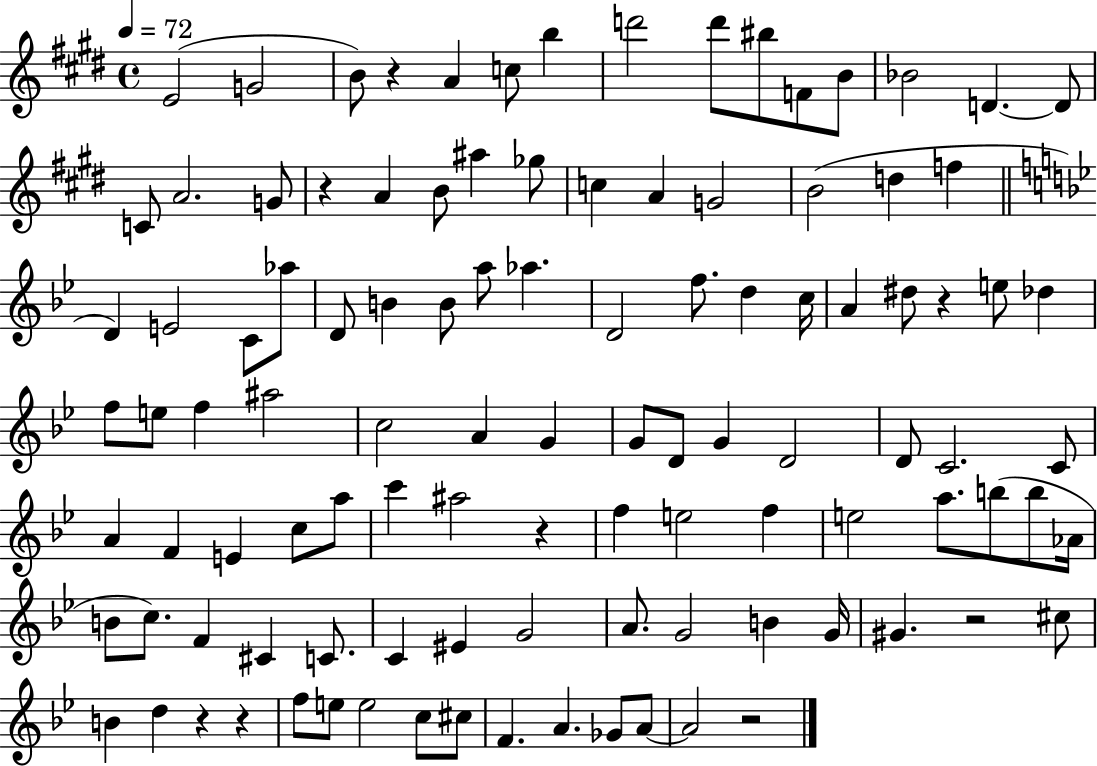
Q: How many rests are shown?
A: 8